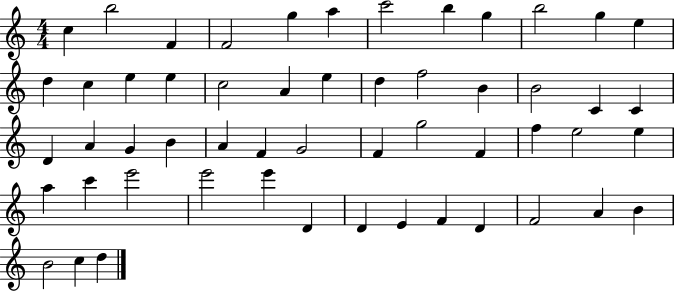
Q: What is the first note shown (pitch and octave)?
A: C5